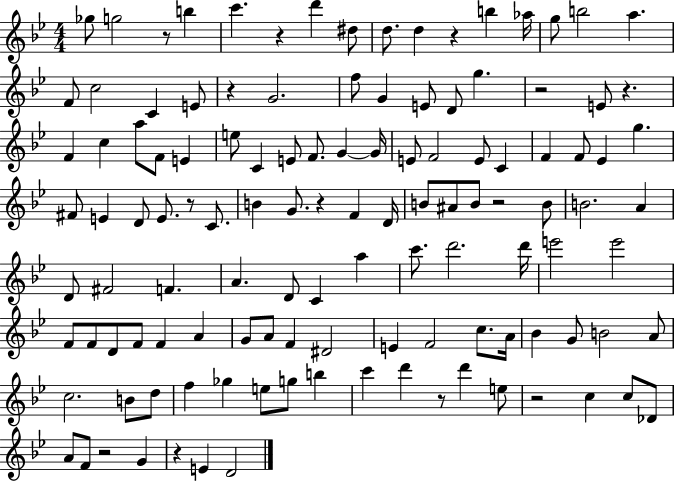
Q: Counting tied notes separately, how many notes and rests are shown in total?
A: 121